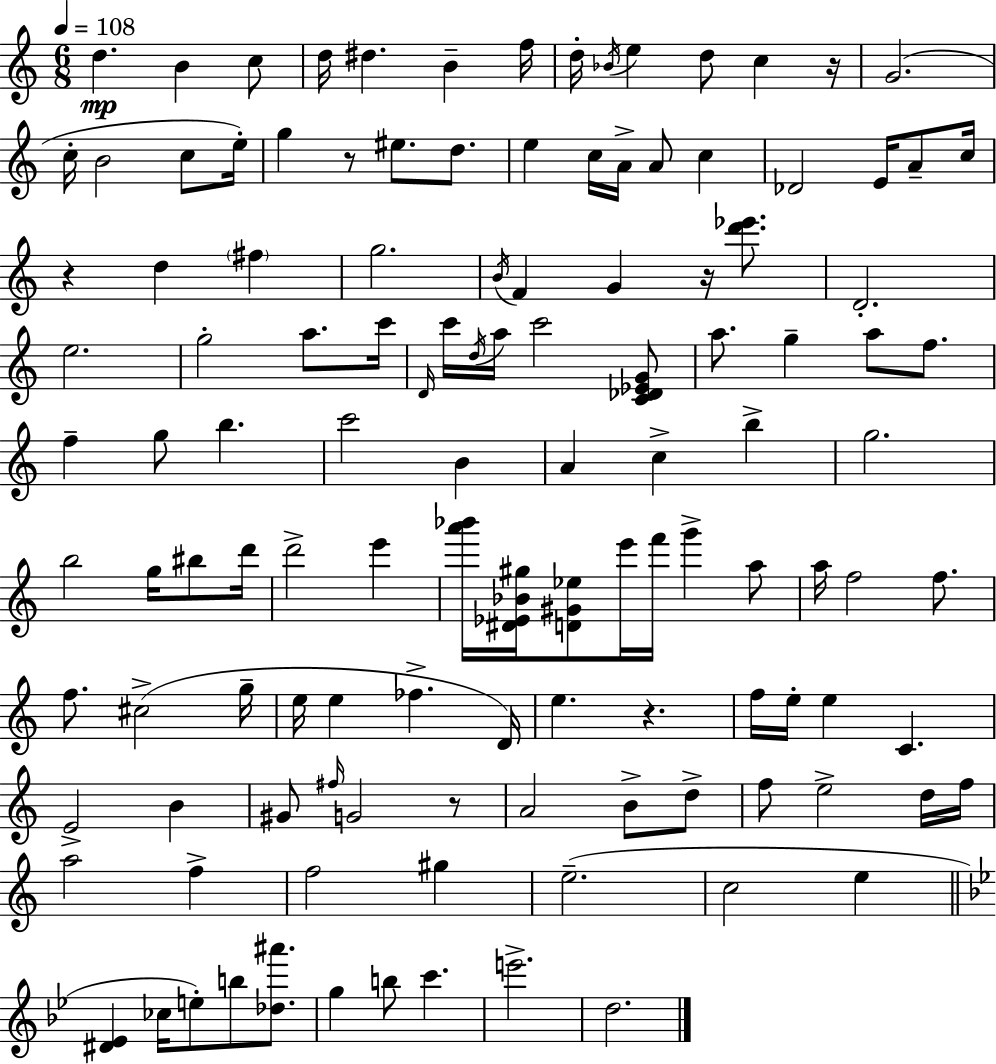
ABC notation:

X:1
T:
M:6/8
L:1/8
Q:1/4=108
K:C
!mp!d3 B2 c | d/2 ^d3 !tenuto!B2 f/2 | .d/2 {/_B/2} e2 d c2 z/2 | (G6 |
.c/2 B4 c .e/2) | g2 z ^e3/2 d3/2 | e2 c/2 !accent!A/2 A c2 | _D4 E/2 !tenuto!A c/2 |
z2 d2 ^f2 | g6 | {/B/2} F2 G2 z/2 [d'_e']3/2 | .D6 |
e6 | .g4 a3/2 c'/2 | {D/2} c'/2 {/d/2} a/2 c'4 [C_D_EG] | a3/2 !tenuto!g2 a f3/2 |
!tenuto!f2 g b3 | c'4 B2 | A2 !accent!c2 !accent!b2 | g6 |
b4 g/2 ^b d'/2 | !accent!d'4 e'2 | [a'_b']/2 [^D_E_B^g]/2 [=D^G_e] =e'/2 f'/2 !accent!=g'2 a | a/2 f4 f3/2 |
f3/2 (!accent!^c4 !tenuto!g/2 | e/2 e2 !accent!_f3 D/2) | e3 z3 | f/2 .e/2 e2 C3 |
!accent!E4 B2 | ^G {^f/2} =G4 z | A4 !accent!B !accent!d | f !accent!e4 d/2 f/2 |
a4 !accent!f2 | f4 ^g2 | (!tenuto!e6 | c4 e2 ||
K:Gm
[^DE]2 _c/2 .=e) =b [_d^a']3/2 | g2 =b c'3 | !accent!=e'6 | d6 |]